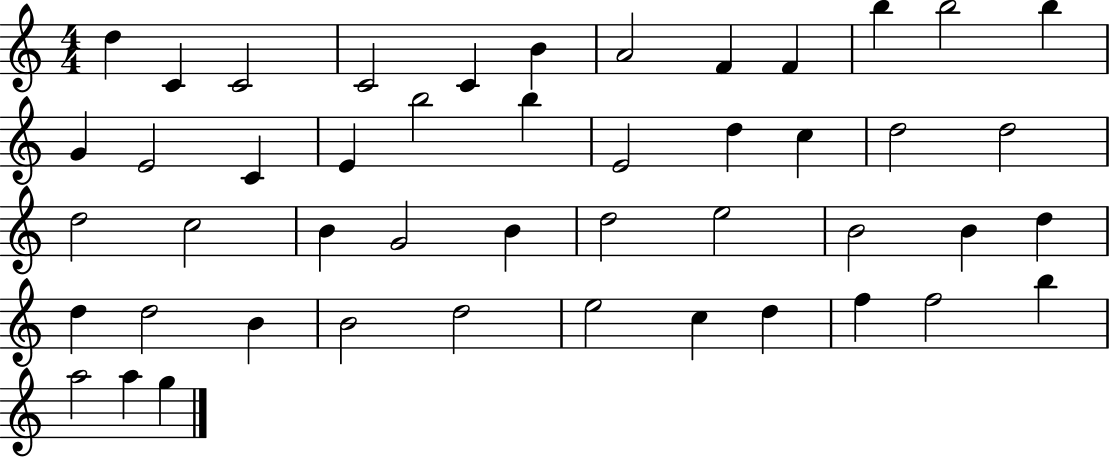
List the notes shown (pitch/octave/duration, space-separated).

D5/q C4/q C4/h C4/h C4/q B4/q A4/h F4/q F4/q B5/q B5/h B5/q G4/q E4/h C4/q E4/q B5/h B5/q E4/h D5/q C5/q D5/h D5/h D5/h C5/h B4/q G4/h B4/q D5/h E5/h B4/h B4/q D5/q D5/q D5/h B4/q B4/h D5/h E5/h C5/q D5/q F5/q F5/h B5/q A5/h A5/q G5/q